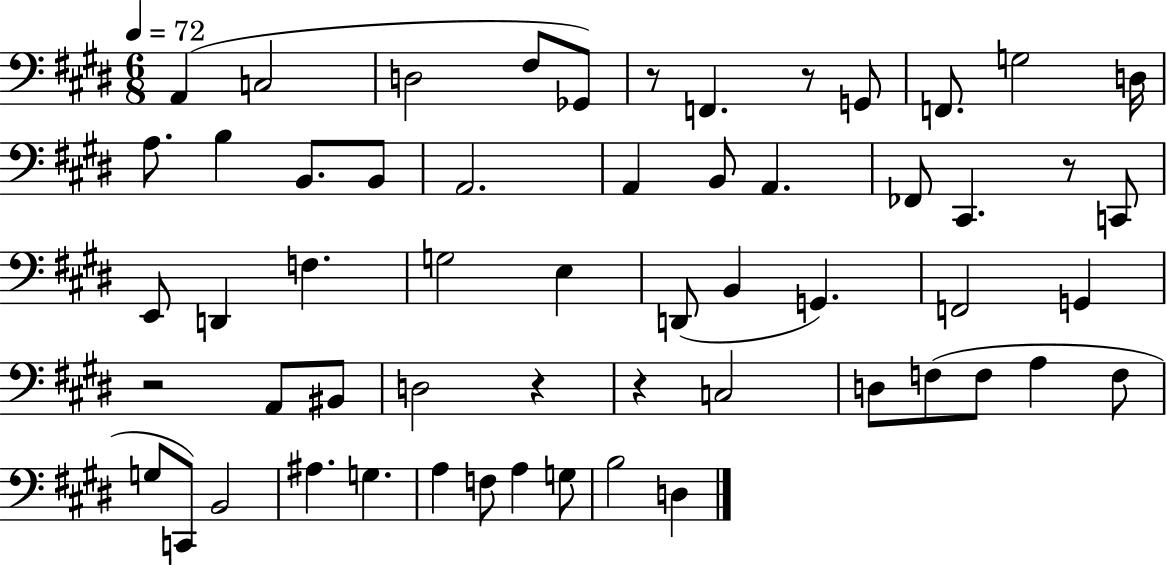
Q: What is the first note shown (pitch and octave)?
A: A2